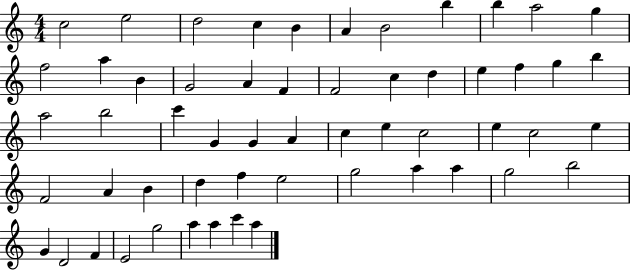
X:1
T:
M:4/4
L:1/8
K:C
c4 e4 | d4 c2 B2 | A2 B4 b2 | b2 a4 g2 |
f4 a2 B2 | G4 A2 F2 | F4 c2 d2 | e2 f2 g2 b2 |
a4 b4 | c'2 G2 G2 A2 | c2 e2 c4 | e2 c4 e2 |
F4 A2 B2 | d2 f2 e4 | g4 a2 a2 | g4 b4 |
G2 D4 F2 | E4 g4 | a2 a2 c'2 a2 |]